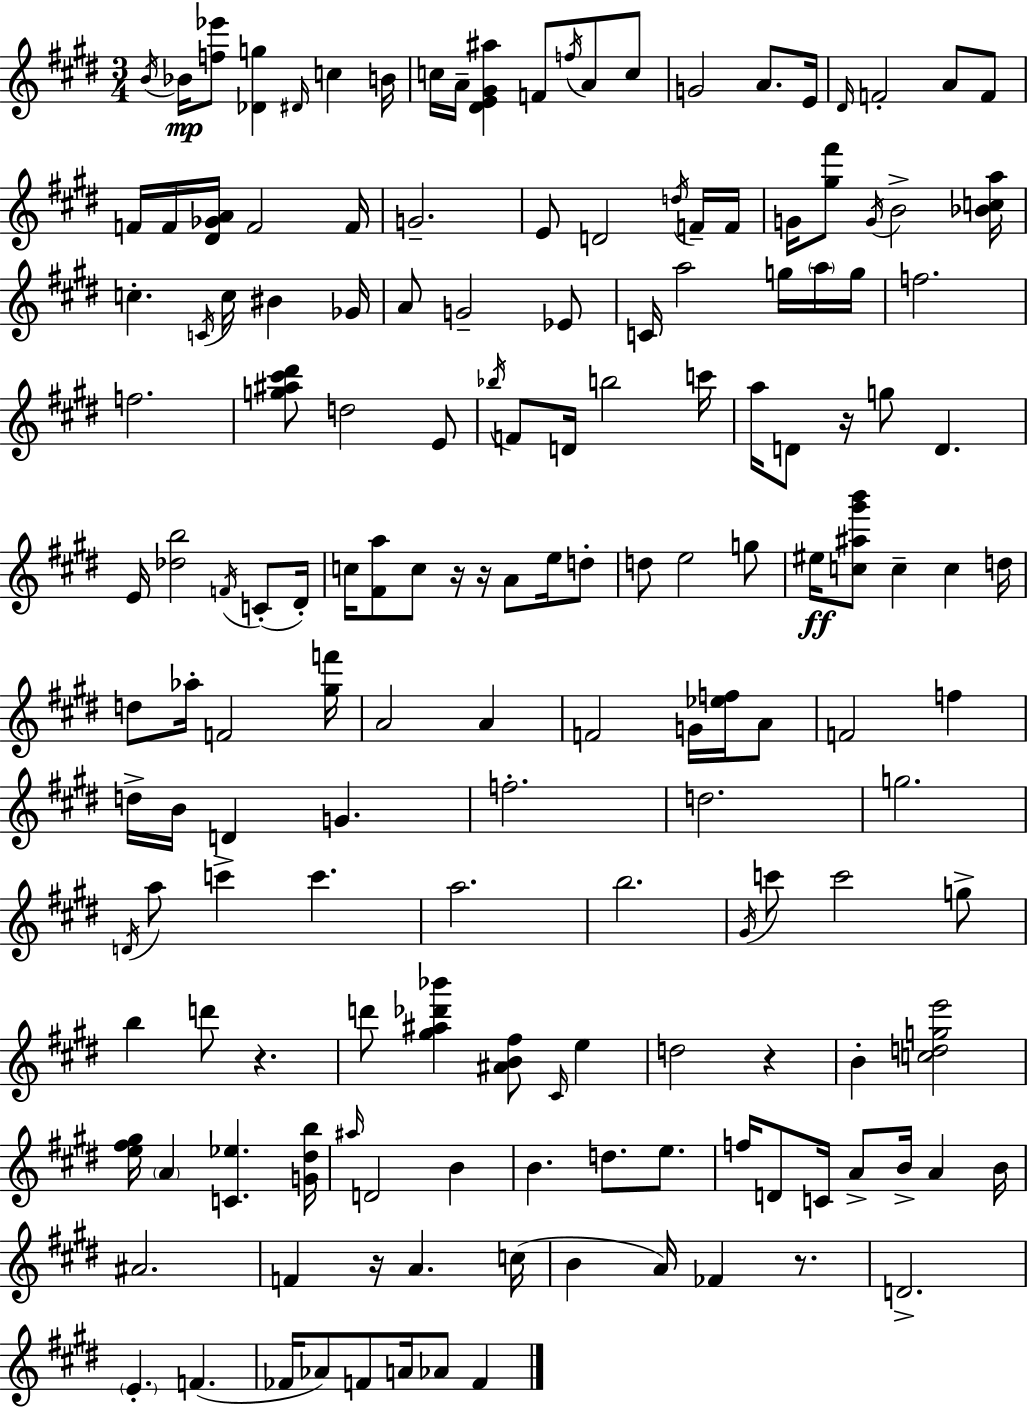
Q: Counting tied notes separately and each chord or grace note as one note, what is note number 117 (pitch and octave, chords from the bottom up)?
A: [A#4,B4,F#5]